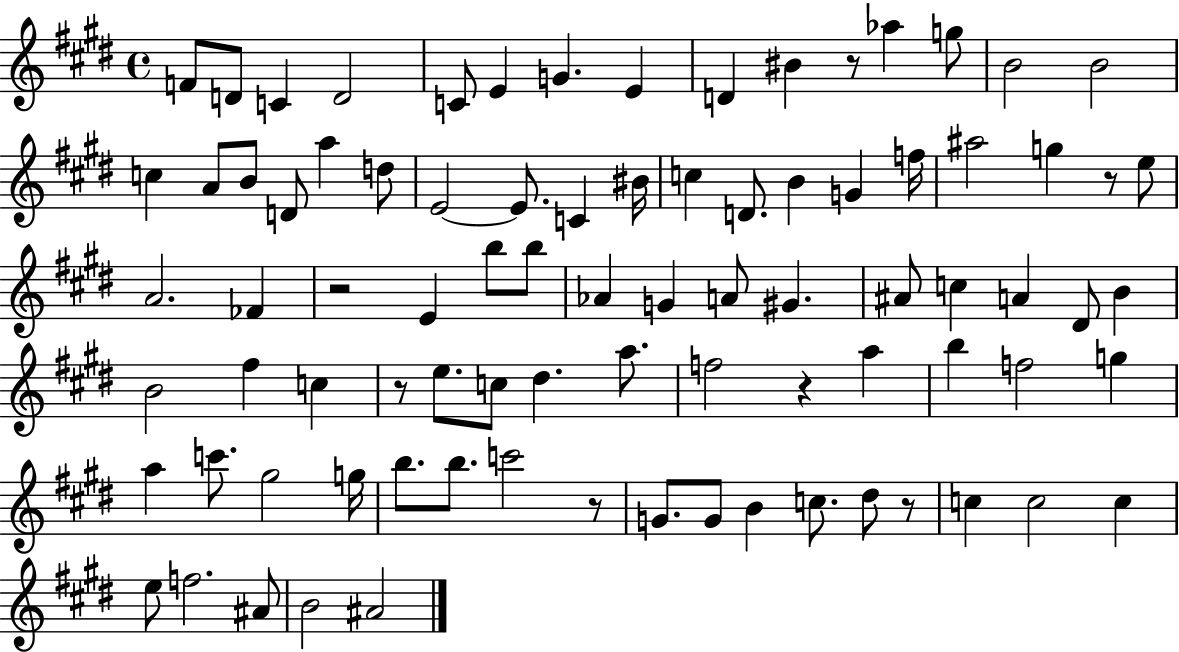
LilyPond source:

{
  \clef treble
  \time 4/4
  \defaultTimeSignature
  \key e \major
  f'8 d'8 c'4 d'2 | c'8 e'4 g'4. e'4 | d'4 bis'4 r8 aes''4 g''8 | b'2 b'2 | \break c''4 a'8 b'8 d'8 a''4 d''8 | e'2~ e'8. c'4 bis'16 | c''4 d'8. b'4 g'4 f''16 | ais''2 g''4 r8 e''8 | \break a'2. fes'4 | r2 e'4 b''8 b''8 | aes'4 g'4 a'8 gis'4. | ais'8 c''4 a'4 dis'8 b'4 | \break b'2 fis''4 c''4 | r8 e''8. c''8 dis''4. a''8. | f''2 r4 a''4 | b''4 f''2 g''4 | \break a''4 c'''8. gis''2 g''16 | b''8. b''8. c'''2 r8 | g'8. g'8 b'4 c''8. dis''8 r8 | c''4 c''2 c''4 | \break e''8 f''2. ais'8 | b'2 ais'2 | \bar "|."
}